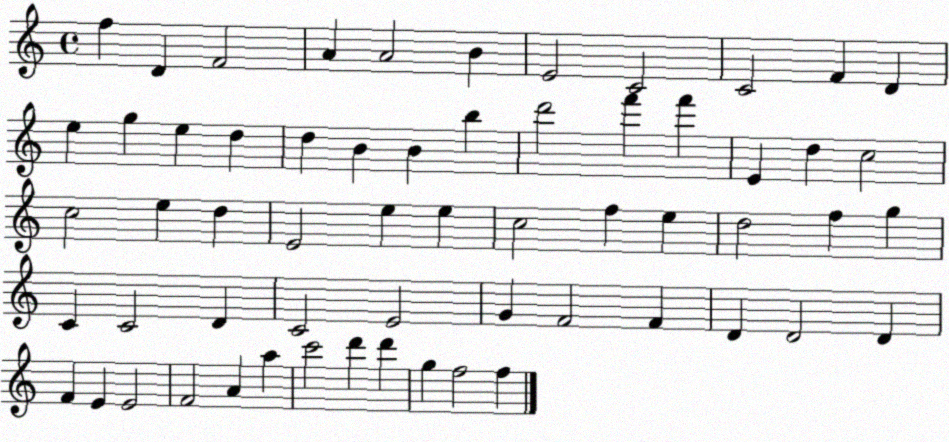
X:1
T:
M:C
L:1/8
K:C
f2 D2 F4 | A2 A4 B2 | E4 C4 | C4 F2 D2 |
e2 g2 e2 d2 | d2 B2 B2 b2 | d'4 f'2 f'2 | E2 d2 c4 |
c4 e2 d2 | E4 e2 e2 | c4 f2 e2 | d4 f2 g2 |
C2 C4 D2 | C4 E4 | G2 F4 F2 | D2 D4 D2 |
F2 E2 E4 | F4 A2 a2 | c'4 d'2 d'2 | g2 f4 f2 |]